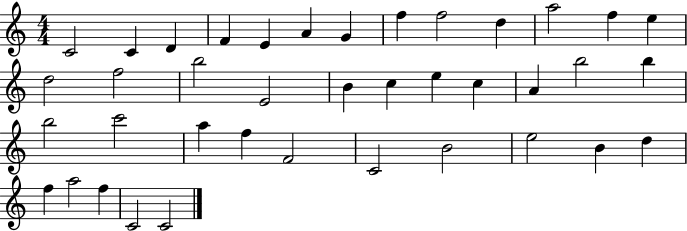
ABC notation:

X:1
T:
M:4/4
L:1/8
K:C
C4 C2 D2 | F2 E2 A2 G2 | f2 f4 d2 | a4 f2 e2 |
d4 f4 | b4 E4 | B2 c2 e2 c2 | A2 b4 b2 |
b4 c'4 | a2 f2 F4 | C4 B4 | e4 B2 d2 |
f2 a4 f2 | C4 C4 |]